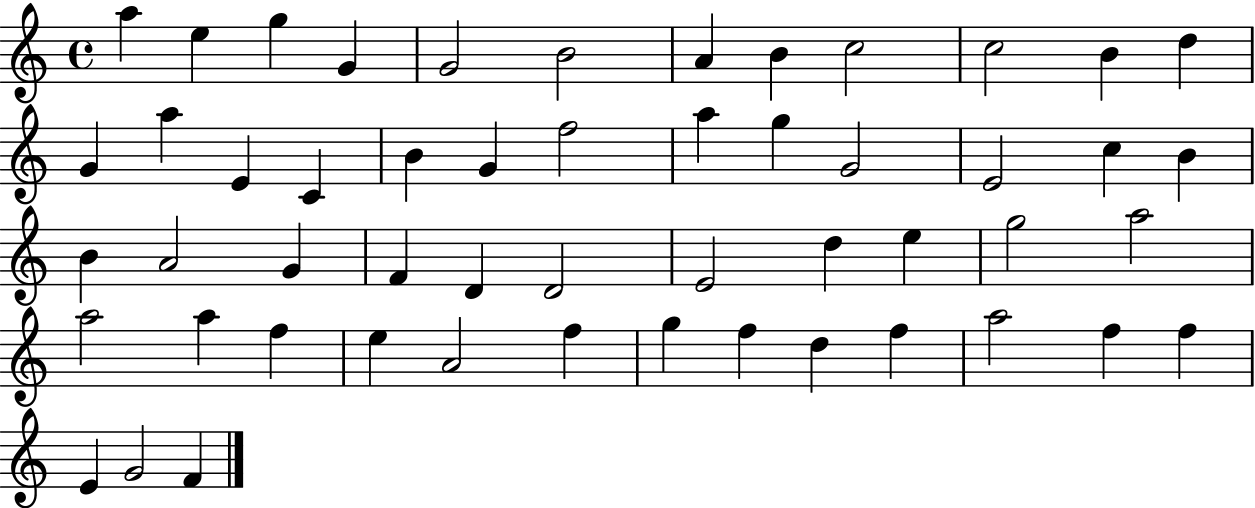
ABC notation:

X:1
T:
M:C
L:1/8
K:C
a2 e2 g2 G2 | G4 B4 | A2 B2 c4 | c4 B2 d2 |
G2 a2 E2 C2 | B2 G2 f4 | a2 g2 G4 | E4 c2 B2 |
B2 A4 G2 | F2 D2 D4 | E4 d2 e2 | g4 a4 |
a4 a2 f2 | e2 A4 f2 | g2 f2 d2 f2 | a4 f2 f2 |
E2 G4 F2 |]